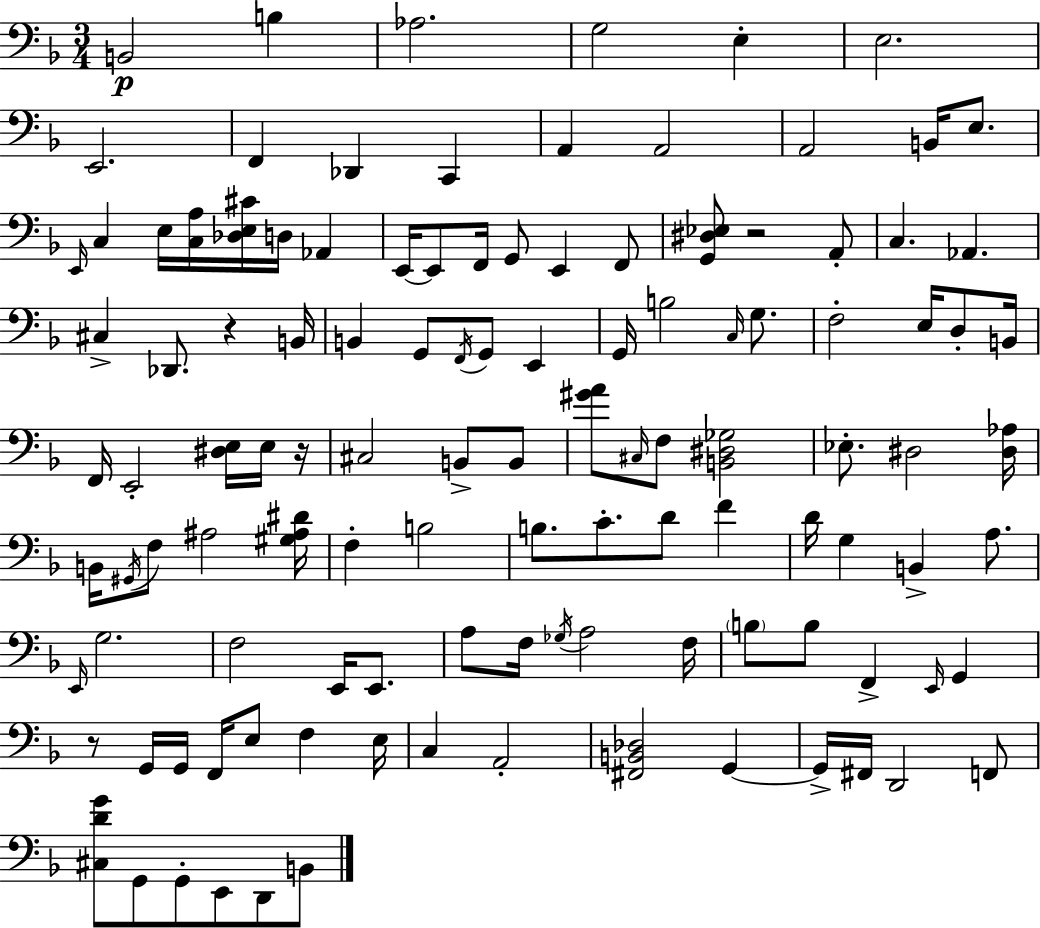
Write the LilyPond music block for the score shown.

{
  \clef bass
  \numericTimeSignature
  \time 3/4
  \key f \major
  b,2\p b4 | aes2. | g2 e4-. | e2. | \break e,2. | f,4 des,4 c,4 | a,4 a,2 | a,2 b,16 e8. | \break \grace { e,16 } c4 e16 <c a>16 <des e cis'>16 d16 aes,4 | e,16~ e,8 f,16 g,8 e,4 f,8 | <g, dis ees>8 r2 a,8-. | c4. aes,4. | \break cis4-> des,8. r4 b,16 | b,4 g,8 \acciaccatura { f,16 } g,8 e,4 | g,16 b2 \grace { c16 } g8. | f2-. e16 d8-. b,16 | \break f,16 e,2-. <dis e>16 e16 r16 | cis2 b,8-> b,8 | <gis' a'>8 \grace { cis16 } f8 <b, dis ges>2 | ees8.-. dis2 <dis aes>16 | \break b,16 \acciaccatura { gis,16 } f8 ais2 <gis ais dis'>16 | f4-. b2 | b8. c'8.-. d'8 f'4 | d'16 g4 b,4-> a8. | \break \grace { e,16 } g2. | f2 e,16 e,8. | a8 f16 \acciaccatura { ges16 } a2 f16 | \parenthesize b8 b8 f,4-> \grace { e,16 } g,4 | \break r8 g,16 g,16 f,16 e8 f4 e16 | c4 a,2-. | <fis, b, des>2 g,4~ | g,16-> fis,16 d,2 f,8 | \break <cis d' g'>8 g,8 g,8-. e,8 d,8 b,8 | \bar "|."
}